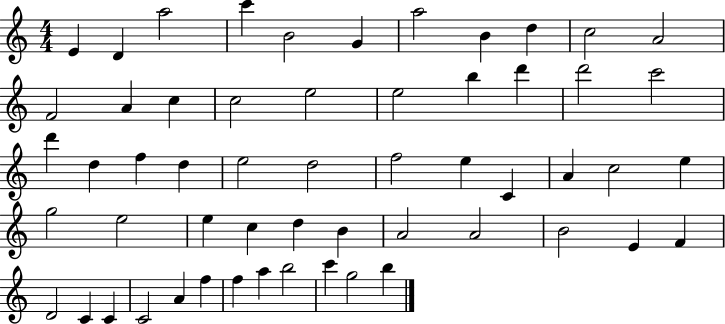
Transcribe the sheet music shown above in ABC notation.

X:1
T:
M:4/4
L:1/8
K:C
E2 D2 a4 | c'2 B4 G2 | a4 B2 d2 | c4 A4 |
F4 A2 c2 | c4 e4 | e4 b2 d'2 | d'4 c'4 |
d'2 d2 f2 d2 | e4 d4 | f4 e2 C2 | A2 c4 e2 |
g4 e4 | e2 c2 d2 B2 | A4 A4 | B4 E2 F2 |
D4 C2 C2 | C4 A2 f2 | f2 a2 b4 | c'2 g4 b2 |]